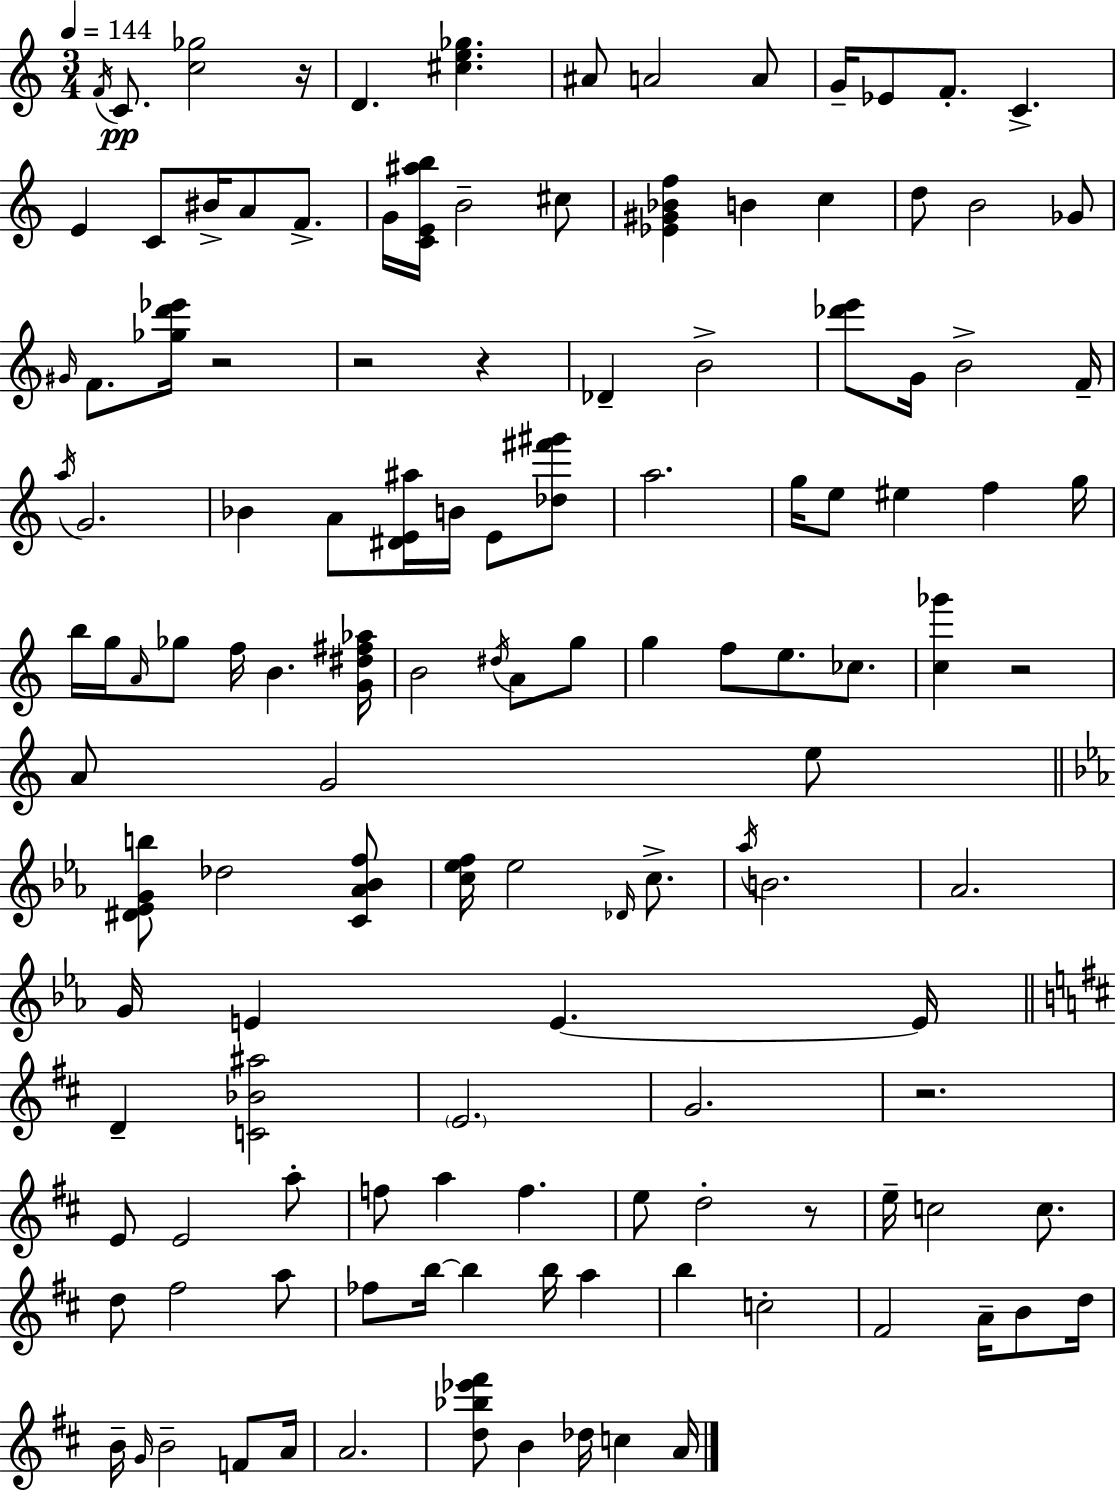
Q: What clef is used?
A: treble